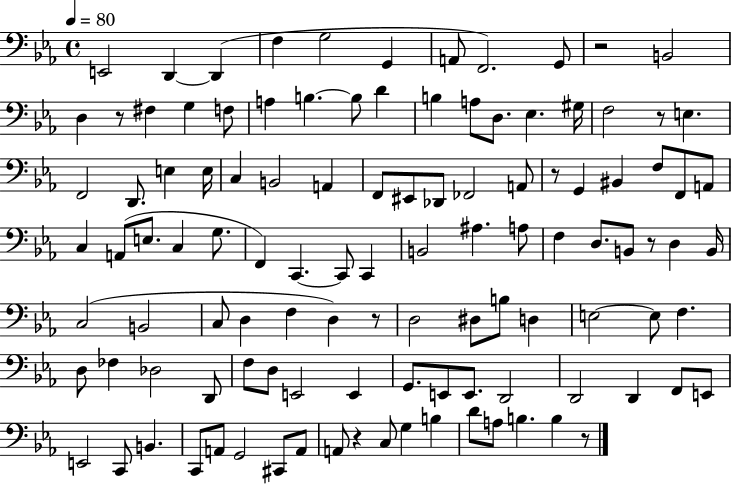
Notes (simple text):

E2/h D2/q D2/q F3/q G3/h G2/q A2/e F2/h. G2/e R/h B2/h D3/q R/e F#3/q G3/q F3/e A3/q B3/q. B3/e D4/q B3/q A3/e D3/e. Eb3/q. G#3/s F3/h R/e E3/q. F2/h D2/e. E3/q E3/s C3/q B2/h A2/q F2/e E#2/e Db2/e Fb2/h A2/e R/e G2/q B#2/q F3/e F2/e A2/e C3/q A2/e E3/e. C3/q G3/e. F2/q C2/q. C2/e C2/q B2/h A#3/q. A3/e F3/q D3/e. B2/e R/e D3/q B2/s C3/h B2/h C3/e D3/q F3/q D3/q R/e D3/h D#3/e B3/e D3/q E3/h E3/e F3/q. D3/e Fb3/q Db3/h D2/e F3/e D3/e E2/h E2/q G2/e. E2/e E2/e. D2/h D2/h D2/q F2/e E2/e E2/h C2/e B2/q. C2/e A2/e G2/h C#2/e A2/e A2/e R/q C3/e G3/q B3/q D4/e A3/e B3/q. B3/q R/e